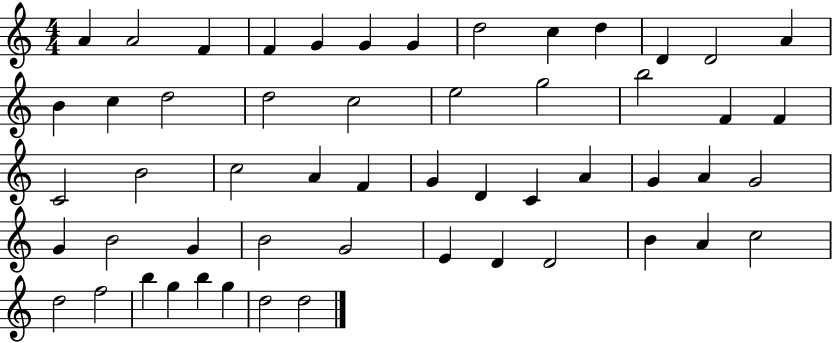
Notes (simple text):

A4/q A4/h F4/q F4/q G4/q G4/q G4/q D5/h C5/q D5/q D4/q D4/h A4/q B4/q C5/q D5/h D5/h C5/h E5/h G5/h B5/h F4/q F4/q C4/h B4/h C5/h A4/q F4/q G4/q D4/q C4/q A4/q G4/q A4/q G4/h G4/q B4/h G4/q B4/h G4/h E4/q D4/q D4/h B4/q A4/q C5/h D5/h F5/h B5/q G5/q B5/q G5/q D5/h D5/h